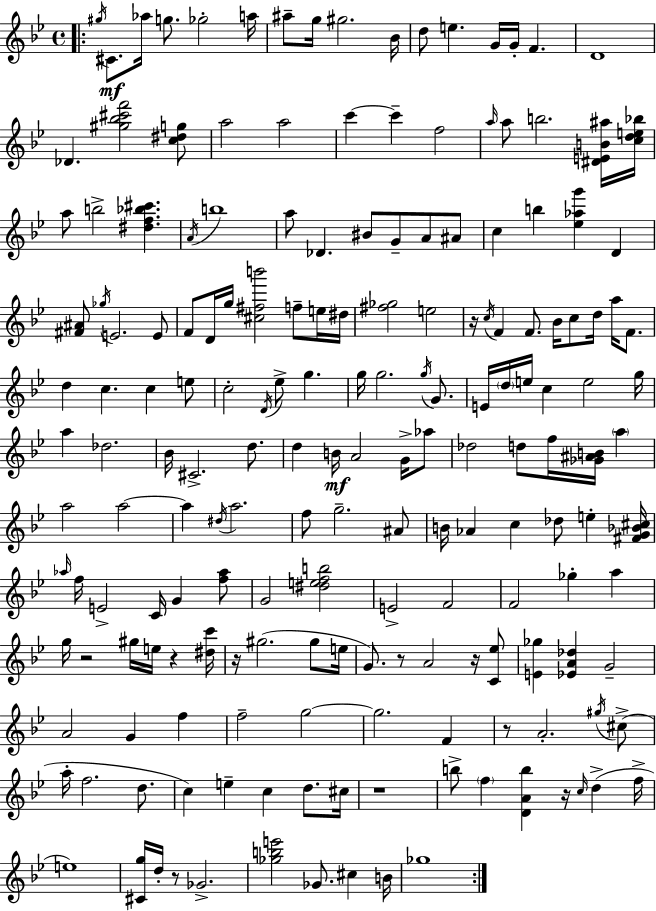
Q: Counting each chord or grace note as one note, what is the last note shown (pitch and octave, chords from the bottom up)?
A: Gb5